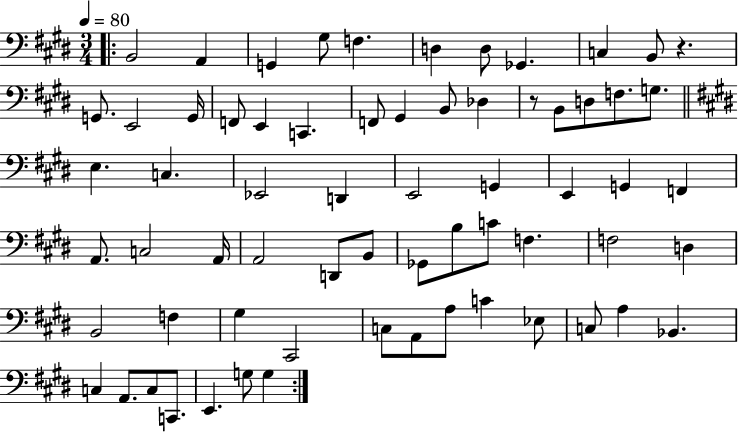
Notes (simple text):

B2/h A2/q G2/q G#3/e F3/q. D3/q D3/e Gb2/q. C3/q B2/e R/q. G2/e. E2/h G2/s F2/e E2/q C2/q. F2/e G#2/q B2/e Db3/q R/e B2/e D3/e F3/e. G3/e. E3/q. C3/q. Eb2/h D2/q E2/h G2/q E2/q G2/q F2/q A2/e. C3/h A2/s A2/h D2/e B2/e Gb2/e B3/e C4/e F3/q. F3/h D3/q B2/h F3/q G#3/q C#2/h C3/e A2/e A3/e C4/q Eb3/e C3/e A3/q Bb2/q. C3/q A2/e. C3/e C2/e. E2/q. G3/e G3/q